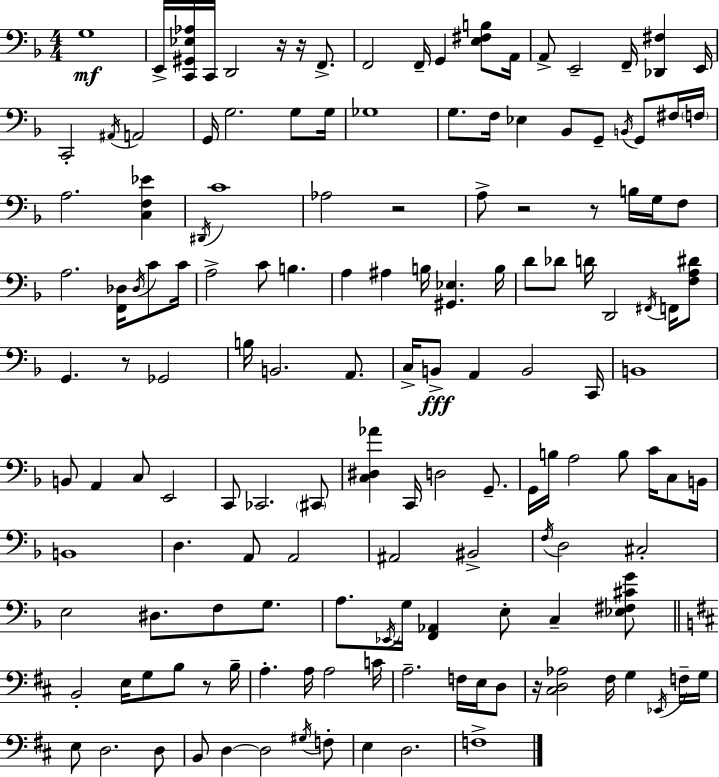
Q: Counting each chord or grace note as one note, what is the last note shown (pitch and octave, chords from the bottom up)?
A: F3